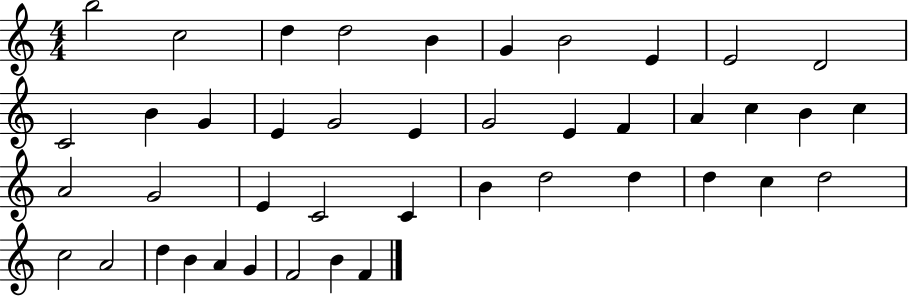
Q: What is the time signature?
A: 4/4